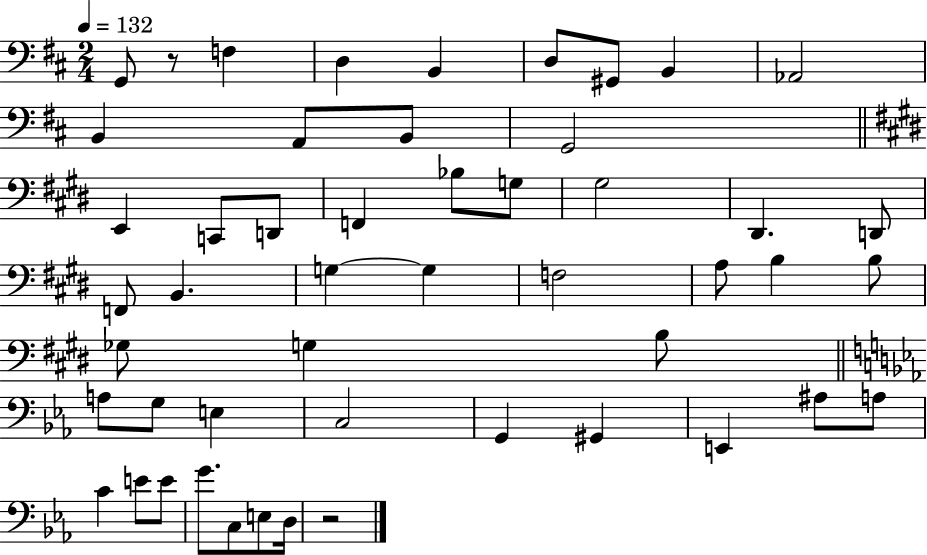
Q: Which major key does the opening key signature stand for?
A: D major